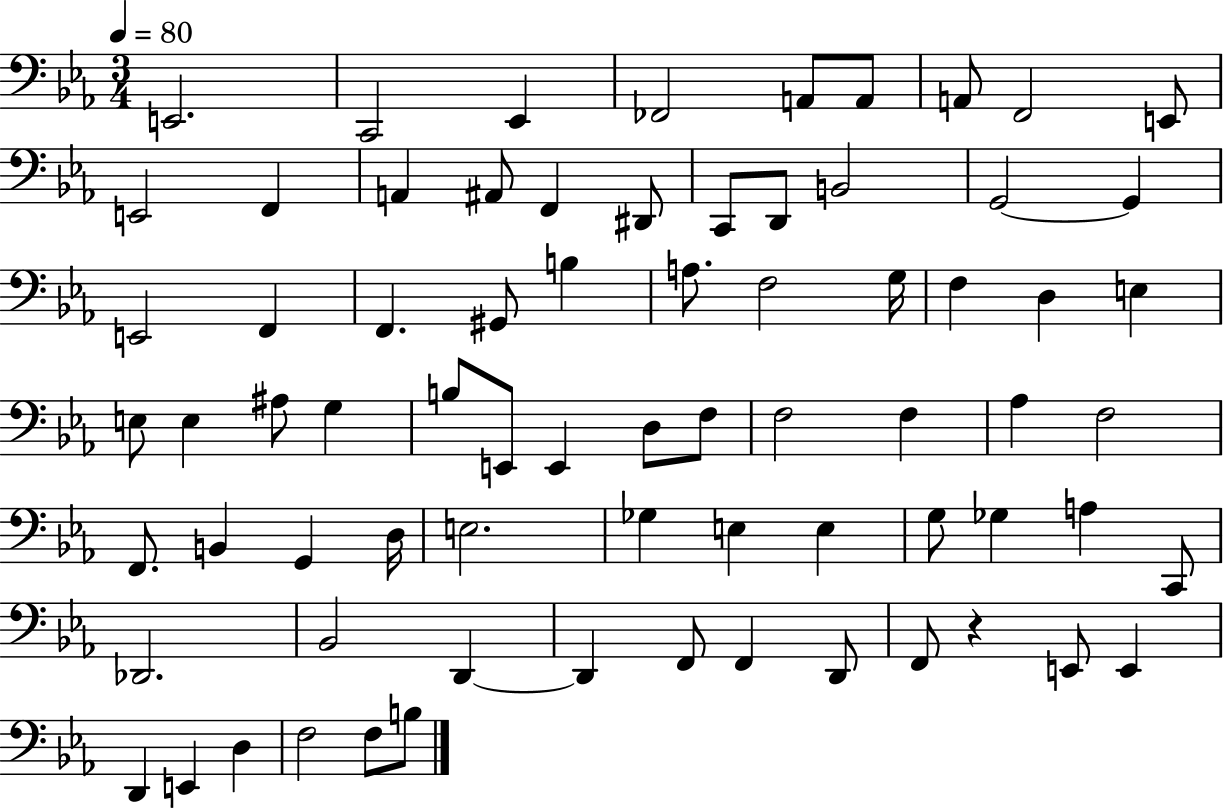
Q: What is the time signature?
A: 3/4